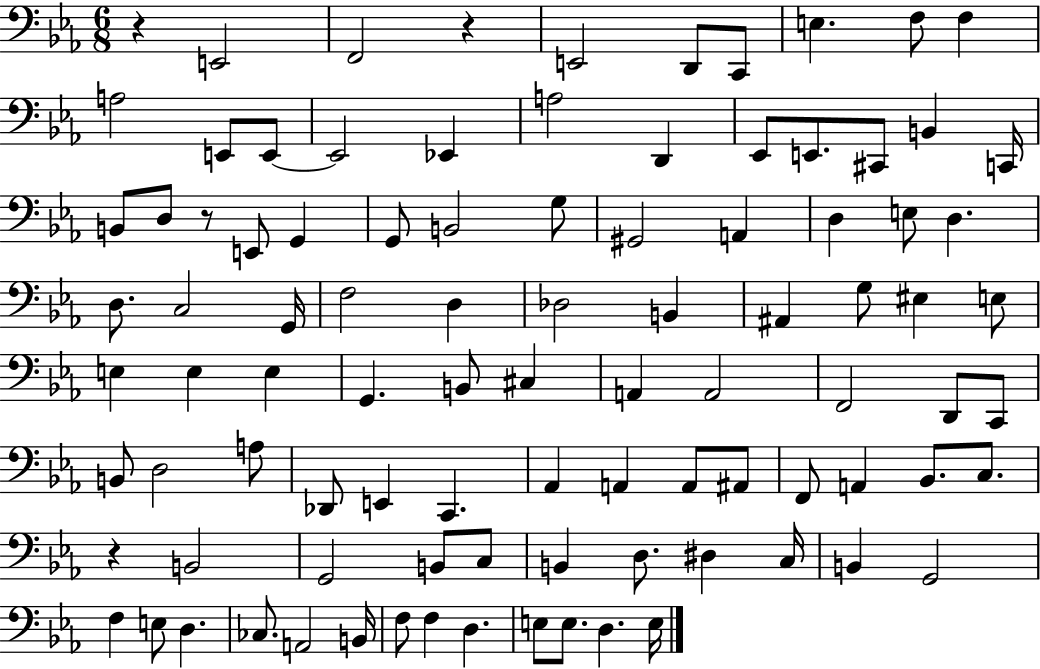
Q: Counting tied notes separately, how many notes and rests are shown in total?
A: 95